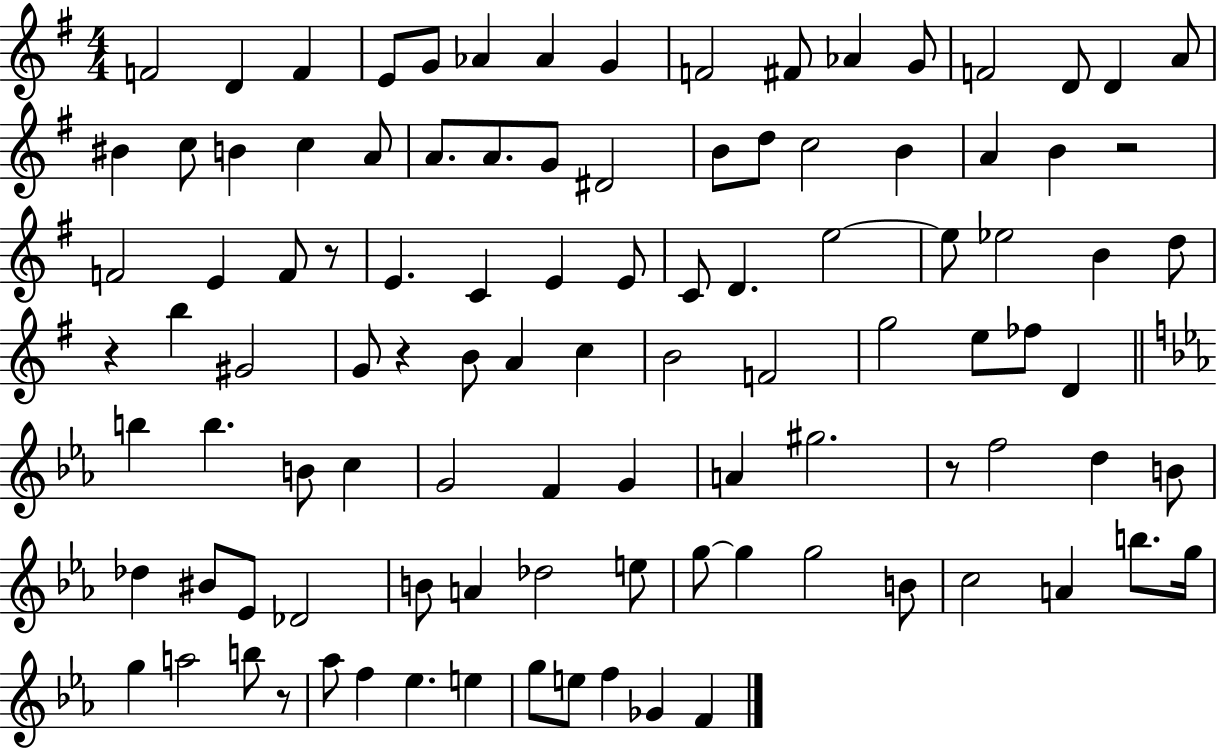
F4/h D4/q F4/q E4/e G4/e Ab4/q Ab4/q G4/q F4/h F#4/e Ab4/q G4/e F4/h D4/e D4/q A4/e B#4/q C5/e B4/q C5/q A4/e A4/e. A4/e. G4/e D#4/h B4/e D5/e C5/h B4/q A4/q B4/q R/h F4/h E4/q F4/e R/e E4/q. C4/q E4/q E4/e C4/e D4/q. E5/h E5/e Eb5/h B4/q D5/e R/q B5/q G#4/h G4/e R/q B4/e A4/q C5/q B4/h F4/h G5/h E5/e Fb5/e D4/q B5/q B5/q. B4/e C5/q G4/h F4/q G4/q A4/q G#5/h. R/e F5/h D5/q B4/e Db5/q B#4/e Eb4/e Db4/h B4/e A4/q Db5/h E5/e G5/e G5/q G5/h B4/e C5/h A4/q B5/e. G5/s G5/q A5/h B5/e R/e Ab5/e F5/q Eb5/q. E5/q G5/e E5/e F5/q Gb4/q F4/q